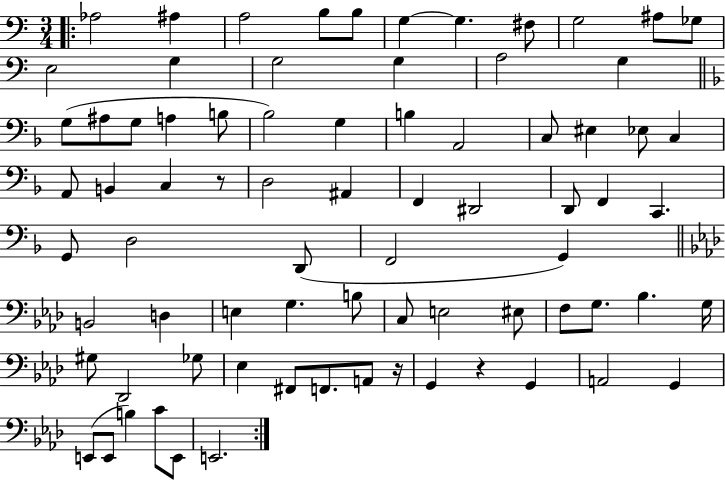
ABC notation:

X:1
T:
M:3/4
L:1/8
K:C clef=bass
|: _A,4 ^A,2 | A,4 B, B, | G,2- G,3 ^F, | G,4 ^A, _G, |
E,4 G,2 | G,4 G,2 | A,4 G,2 ||
K:F clef=bass
(G, ^A, G, =A,2 =B, | B,4) G,2 | =B,2 A,,4 | C, ^E,2 _E, C,2 |
A,, =B,,2 C,2 z | D,4 ^A,,2 | F,,2 ^D,,4 | D,, F,,2 C,,3 |
G,, D,4 (D,, | F,,4 G,,2) ||
K:Fm clef=bass
=B,,4 =D,2 | =E,2 G,3 =B, | C, =E,4 ^E, | F, G,3/2 B,3 G,/2 |
^G, D,,4 _G, | E,2 ^F,, =F,,3/2 =A,, z/2 | G,,2 z2 G,,2 | =A,,4 G,,2 |
(=E,, =E,, =B,2) C =E,, | =E,,6 :|